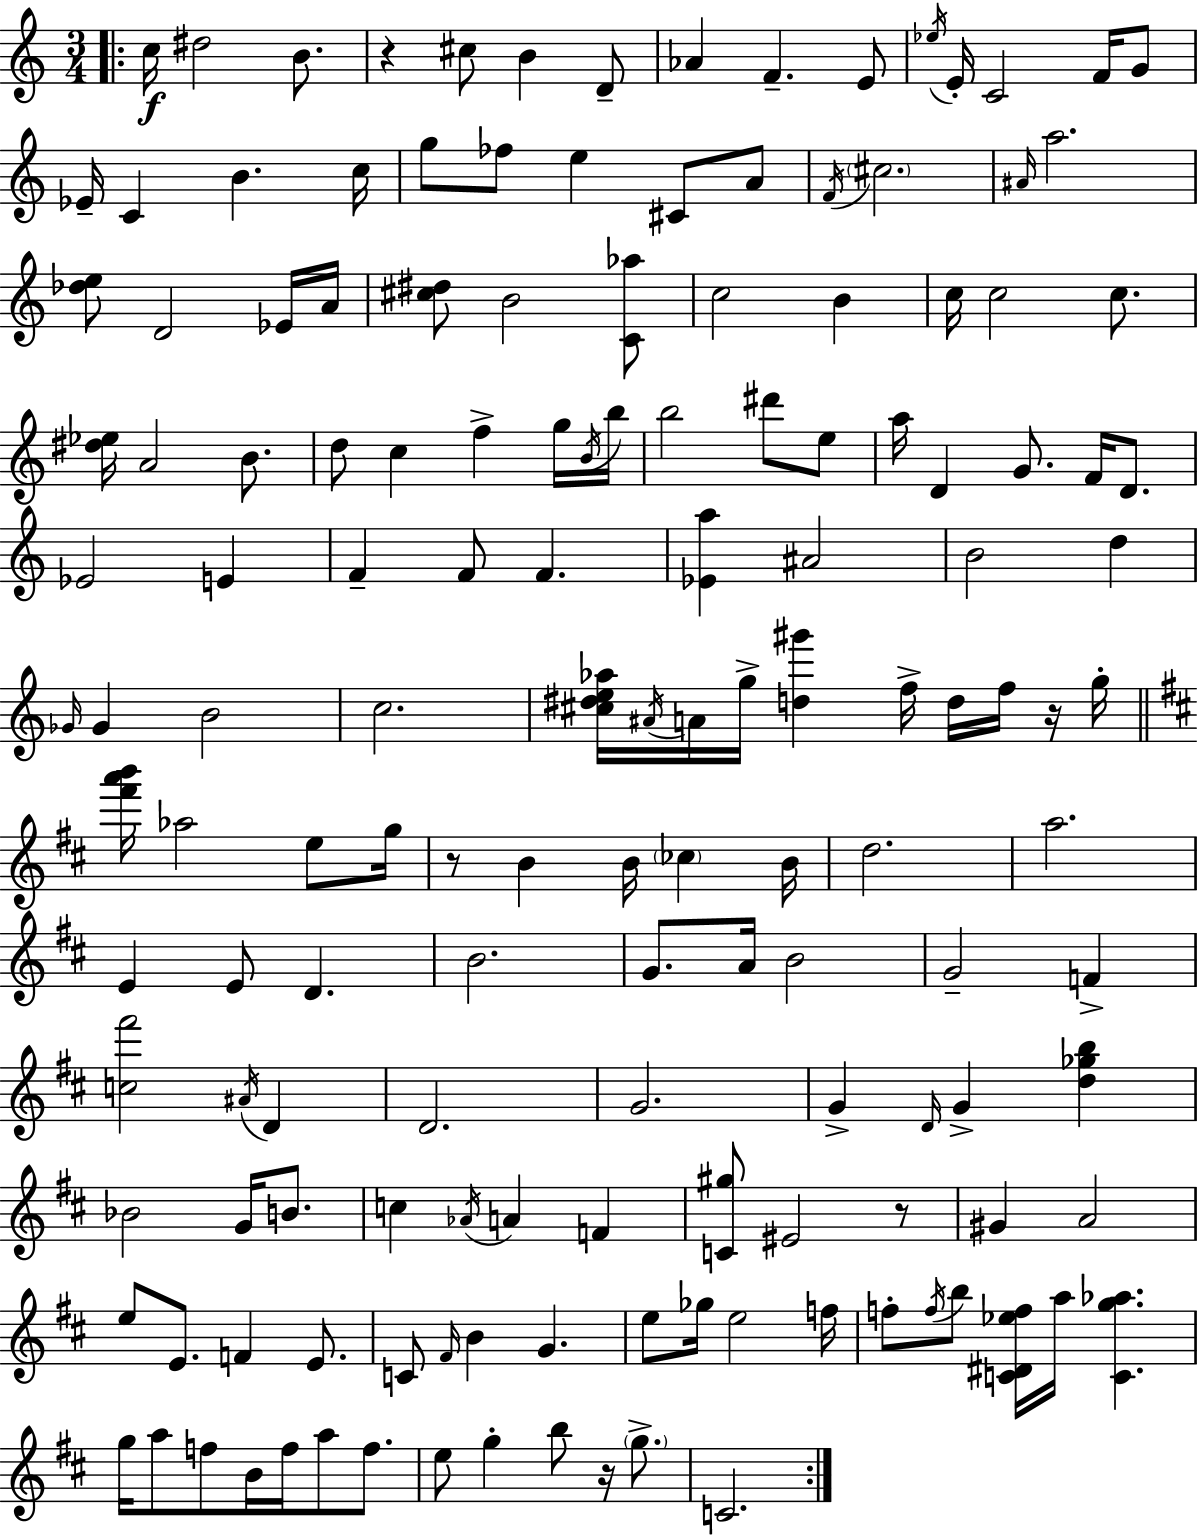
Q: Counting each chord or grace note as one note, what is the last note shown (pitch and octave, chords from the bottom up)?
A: C4